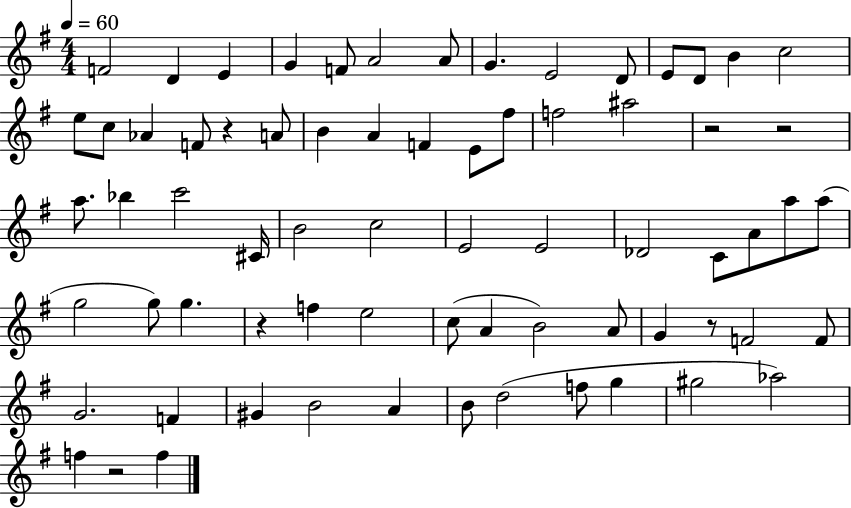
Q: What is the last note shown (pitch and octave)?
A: F5